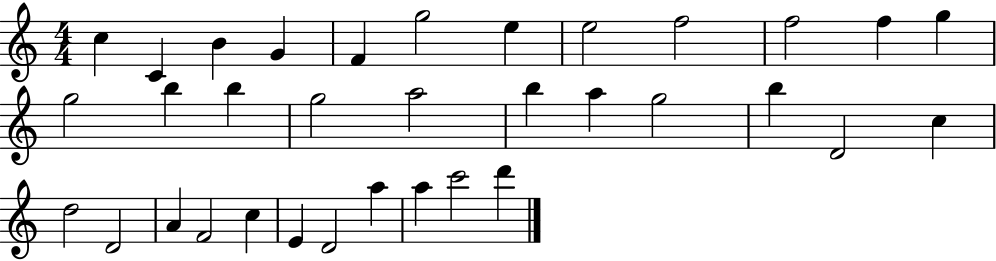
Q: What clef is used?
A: treble